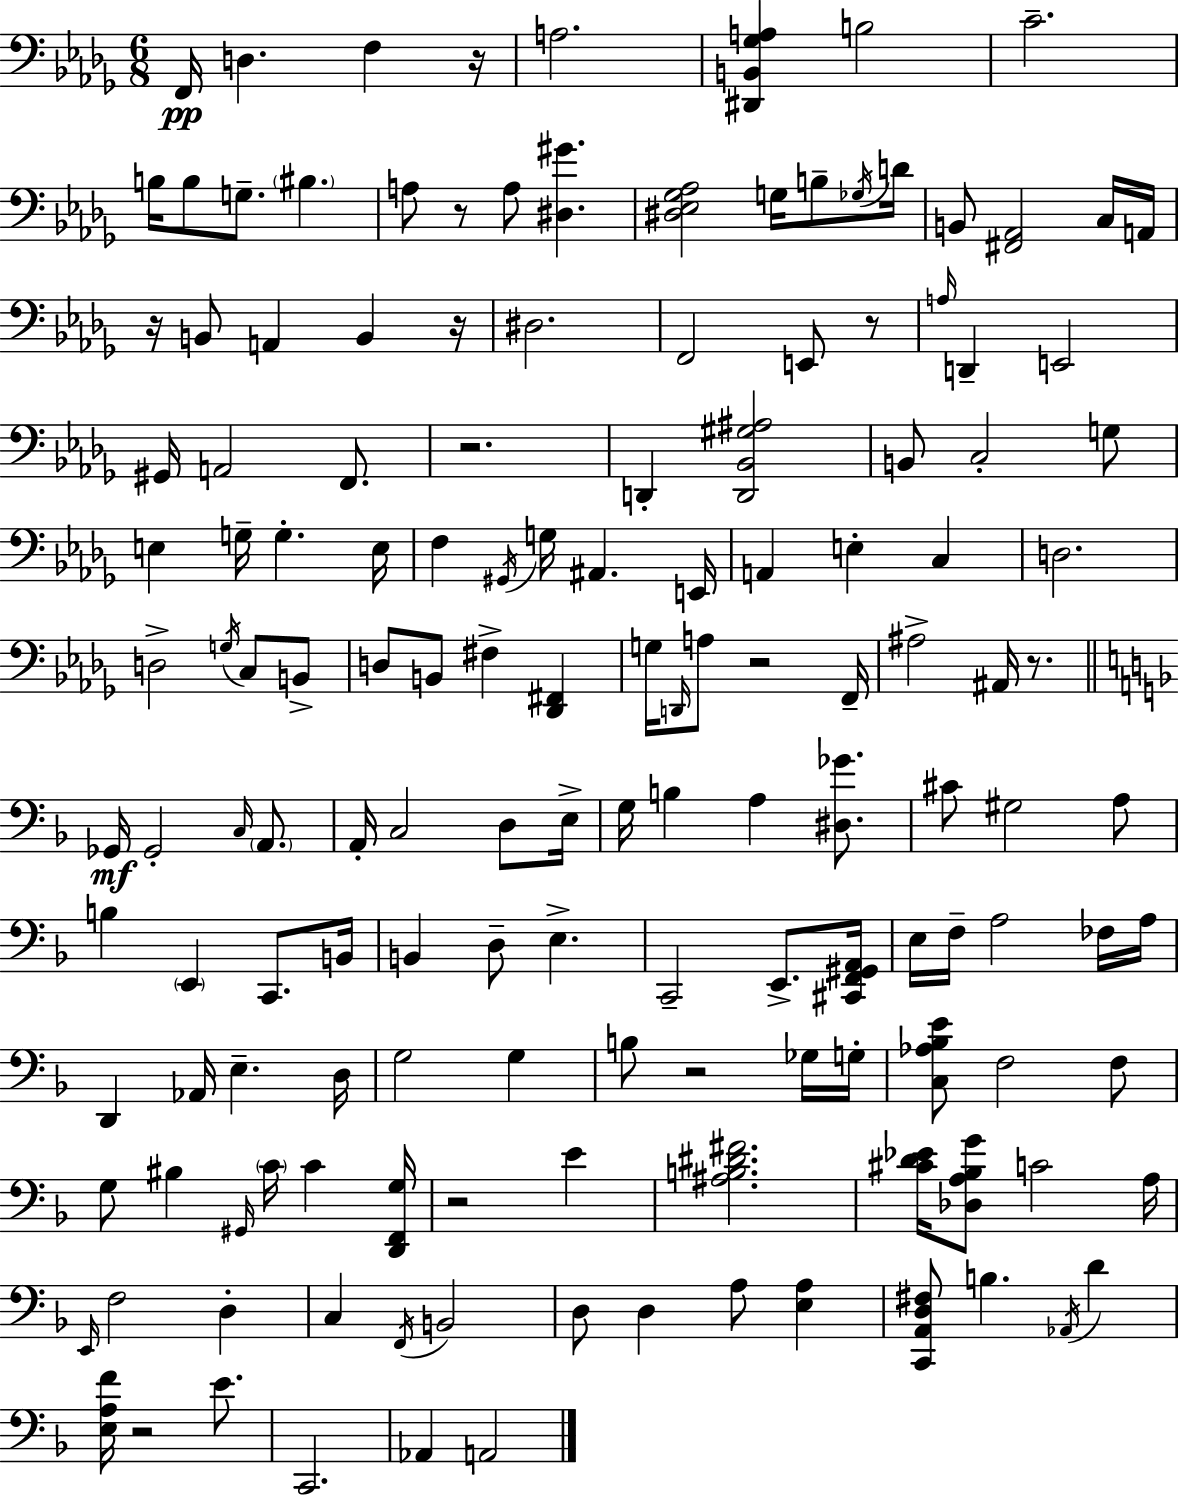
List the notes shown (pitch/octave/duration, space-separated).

F2/s D3/q. F3/q R/s A3/h. [D#2,B2,Gb3,A3]/q B3/h C4/h. B3/s B3/e G3/e. B#3/q. A3/e R/e A3/e [D#3,G#4]/q. [D#3,Eb3,Gb3,Ab3]/h G3/s B3/e {Gb3/s} D4/s B2/e [F#2,Ab2]/h C3/s A2/s R/s B2/e A2/q B2/q R/s D#3/h. F2/h E2/e R/e {A3/s} D2/q E2/h G#2/s A2/h F2/e. R/h. D2/q [D2,Bb2,G#3,A#3]/h B2/e C3/h G3/e E3/q G3/s G3/q. E3/s F3/q {G#2/s} G3/s A#2/q. E2/s A2/q E3/q C3/q D3/h. D3/h {G3/s} C3/e B2/e D3/e B2/e F#3/q [Db2,F#2]/q G3/s {D2/s} A3/e R/h F2/s A#3/h A#2/s R/e. Gb2/s Gb2/h {C3/s} A2/e. A2/s C3/h D3/e E3/s G3/s B3/q A3/q [D#3,Gb4]/e. C#4/e G#3/h A3/e B3/q E2/q C2/e. B2/s B2/q D3/e E3/q. C2/h E2/e. [C#2,F2,G#2,A2]/s E3/s F3/s A3/h Fb3/s A3/s D2/q Ab2/s E3/q. D3/s G3/h G3/q B3/e R/h Gb3/s G3/s [C3,Ab3,Bb3,E4]/e F3/h F3/e G3/e B#3/q {G#2/s} C4/s C4/q [D2,F2,G3]/s R/h E4/q [A#3,B3,D#4,F#4]/h. [C#4,D4,Eb4]/s [Db3,A3,Bb3,G4]/e C4/h A3/s {E2/s} F3/h D3/q C3/q {F2/s} B2/h D3/e D3/q A3/e [E3,A3]/q [C2,A2,D3,F#3]/e B3/q. {Ab2/s} D4/q [E3,A3,F4]/s R/h E4/e. C2/h. Ab2/q A2/h